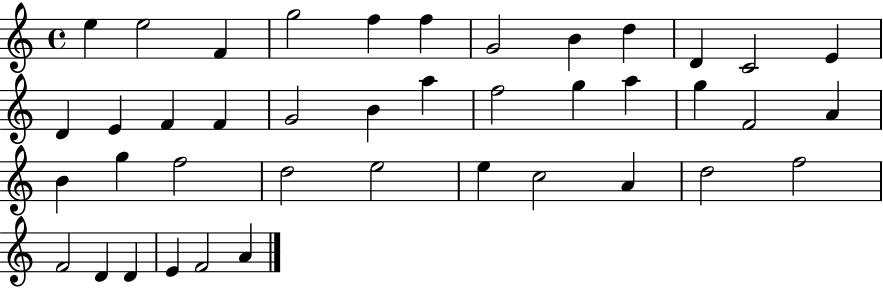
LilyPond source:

{
  \clef treble
  \time 4/4
  \defaultTimeSignature
  \key c \major
  e''4 e''2 f'4 | g''2 f''4 f''4 | g'2 b'4 d''4 | d'4 c'2 e'4 | \break d'4 e'4 f'4 f'4 | g'2 b'4 a''4 | f''2 g''4 a''4 | g''4 f'2 a'4 | \break b'4 g''4 f''2 | d''2 e''2 | e''4 c''2 a'4 | d''2 f''2 | \break f'2 d'4 d'4 | e'4 f'2 a'4 | \bar "|."
}